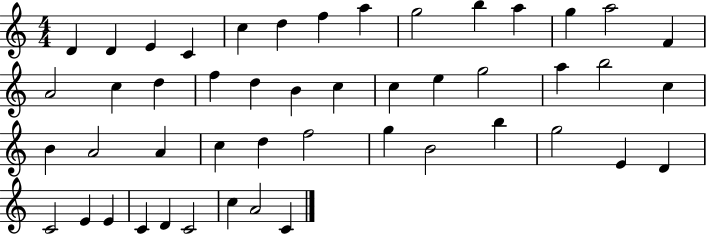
X:1
T:
M:4/4
L:1/8
K:C
D2 D2 E2 C2 | c2 d2 f2 a2 | g4 b2 a2 | g2 a4 F2 |
A4 c2 d2 | f2 d2 B2 c2 | c2 e2 g4 | a2 b4 c2 |
B2 A4 A2 | c2 d2 f4 | g2 B4 b2 | g4 E2 D2 |
C4 E2 E2 | C2 D2 C4 | c2 A4 C2 |]